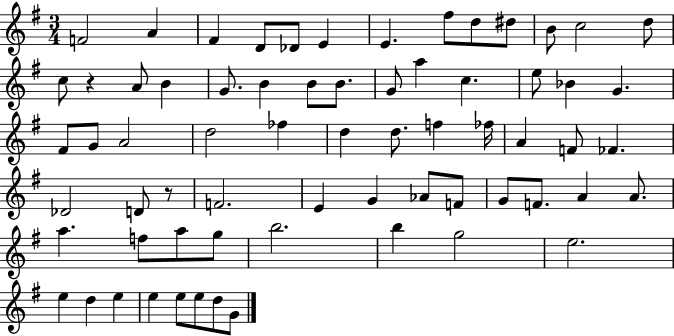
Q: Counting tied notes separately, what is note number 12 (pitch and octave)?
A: C5